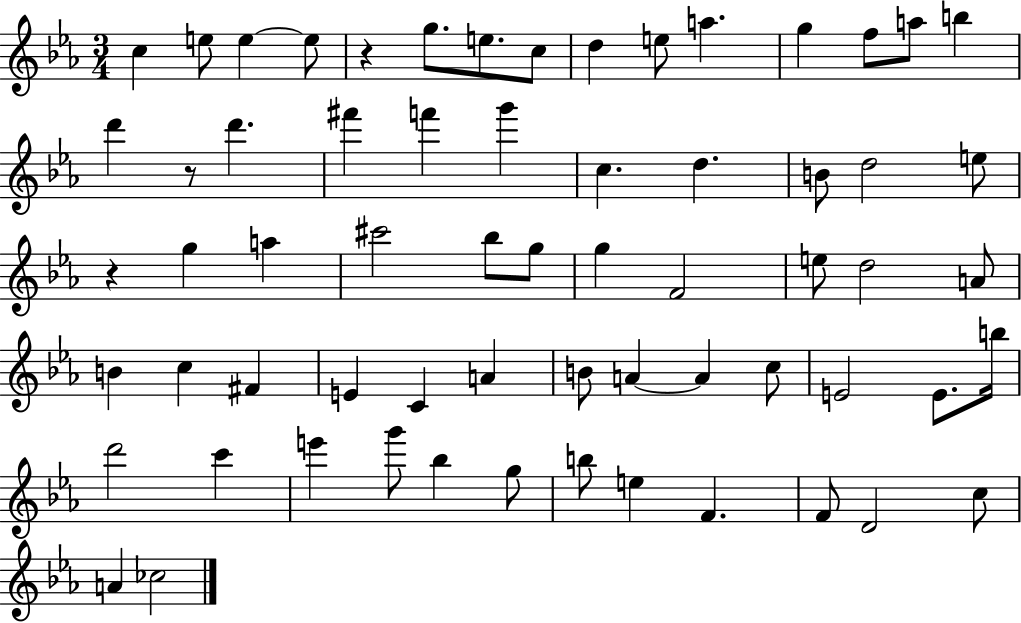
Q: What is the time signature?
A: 3/4